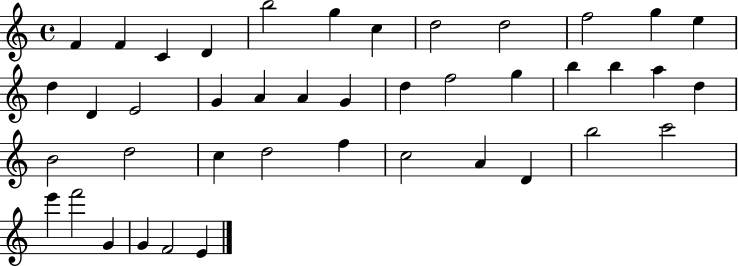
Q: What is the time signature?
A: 4/4